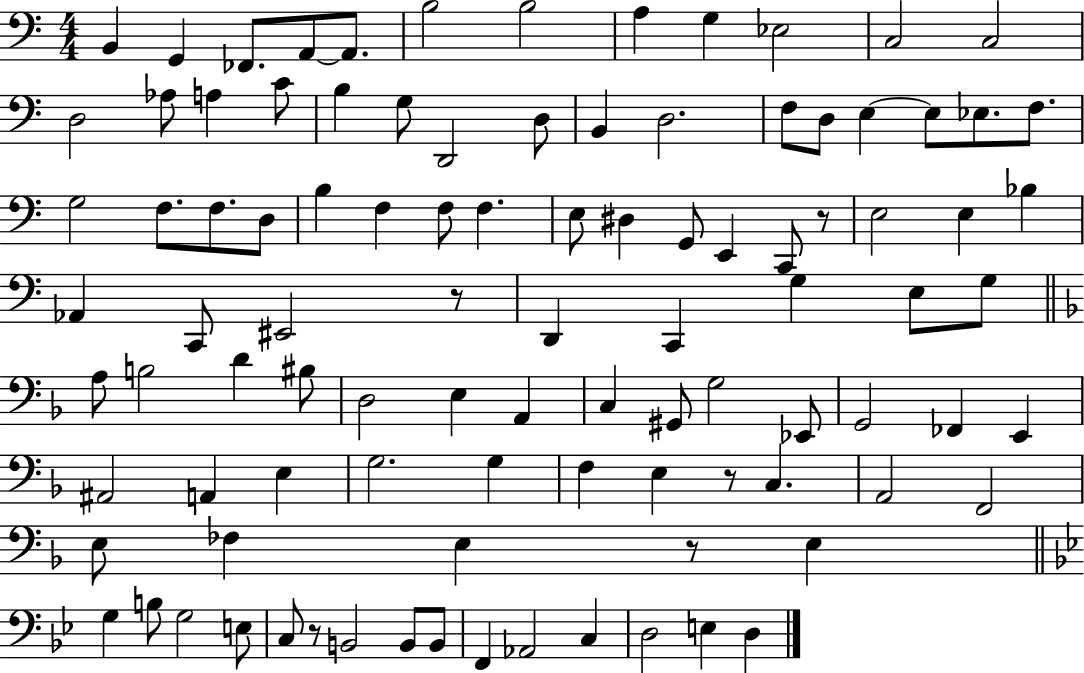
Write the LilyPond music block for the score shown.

{
  \clef bass
  \numericTimeSignature
  \time 4/4
  \key c \major
  b,4 g,4 fes,8. a,8~ a,8. | b2 b2 | a4 g4 ees2 | c2 c2 | \break d2 aes8 a4 c'8 | b4 g8 d,2 d8 | b,4 d2. | f8 d8 e4~ e8 ees8. f8. | \break g2 f8. f8. d8 | b4 f4 f8 f4. | e8 dis4 g,8 e,4 c,8 r8 | e2 e4 bes4 | \break aes,4 c,8 eis,2 r8 | d,4 c,4 g4 e8 g8 | \bar "||" \break \key f \major a8 b2 d'4 bis8 | d2 e4 a,4 | c4 gis,8 g2 ees,8 | g,2 fes,4 e,4 | \break ais,2 a,4 e4 | g2. g4 | f4 e4 r8 c4. | a,2 f,2 | \break e8 fes4 e4 r8 e4 | \bar "||" \break \key bes \major g4 b8 g2 e8 | c8 r8 b,2 b,8 b,8 | f,4 aes,2 c4 | d2 e4 d4 | \break \bar "|."
}